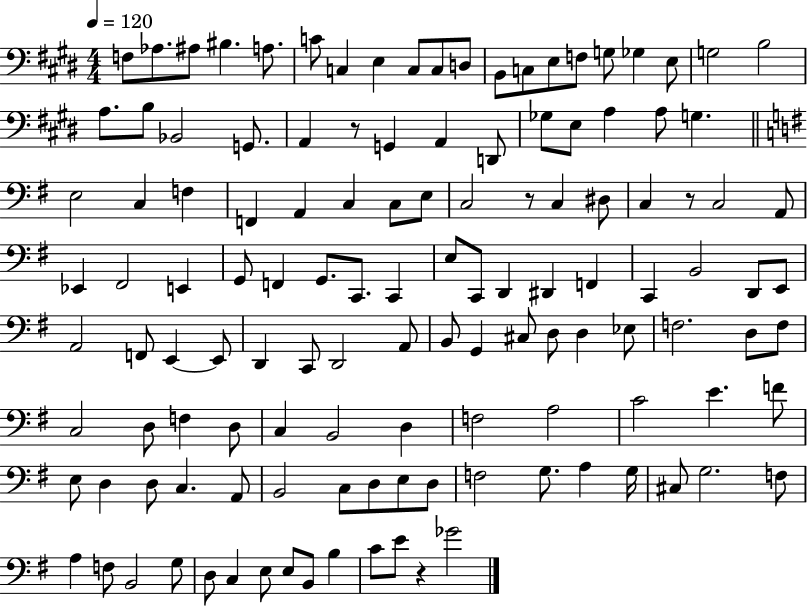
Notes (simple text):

F3/e Ab3/e. A#3/e B#3/q. A3/e. C4/e C3/q E3/q C3/e C3/e D3/e B2/e C3/e E3/e F3/e G3/e Gb3/q E3/e G3/h B3/h A3/e. B3/e Bb2/h G2/e. A2/q R/e G2/q A2/q D2/e Gb3/e E3/e A3/q A3/e G3/q. E3/h C3/q F3/q F2/q A2/q C3/q C3/e E3/e C3/h R/e C3/q D#3/e C3/q R/e C3/h A2/e Eb2/q F#2/h E2/q G2/e F2/q G2/e. C2/e. C2/q E3/e C2/e D2/q D#2/q F2/q C2/q B2/h D2/e E2/e A2/h F2/e E2/q E2/e D2/q C2/e D2/h A2/e B2/e G2/q C#3/e D3/e D3/q Eb3/e F3/h. D3/e F3/e C3/h D3/e F3/q D3/e C3/q B2/h D3/q F3/h A3/h C4/h E4/q. F4/e E3/e D3/q D3/e C3/q. A2/e B2/h C3/e D3/e E3/e D3/e F3/h G3/e. A3/q G3/s C#3/e G3/h. F3/e A3/q F3/e B2/h G3/e D3/e C3/q E3/e E3/e B2/e B3/q C4/e E4/e R/q Gb4/h